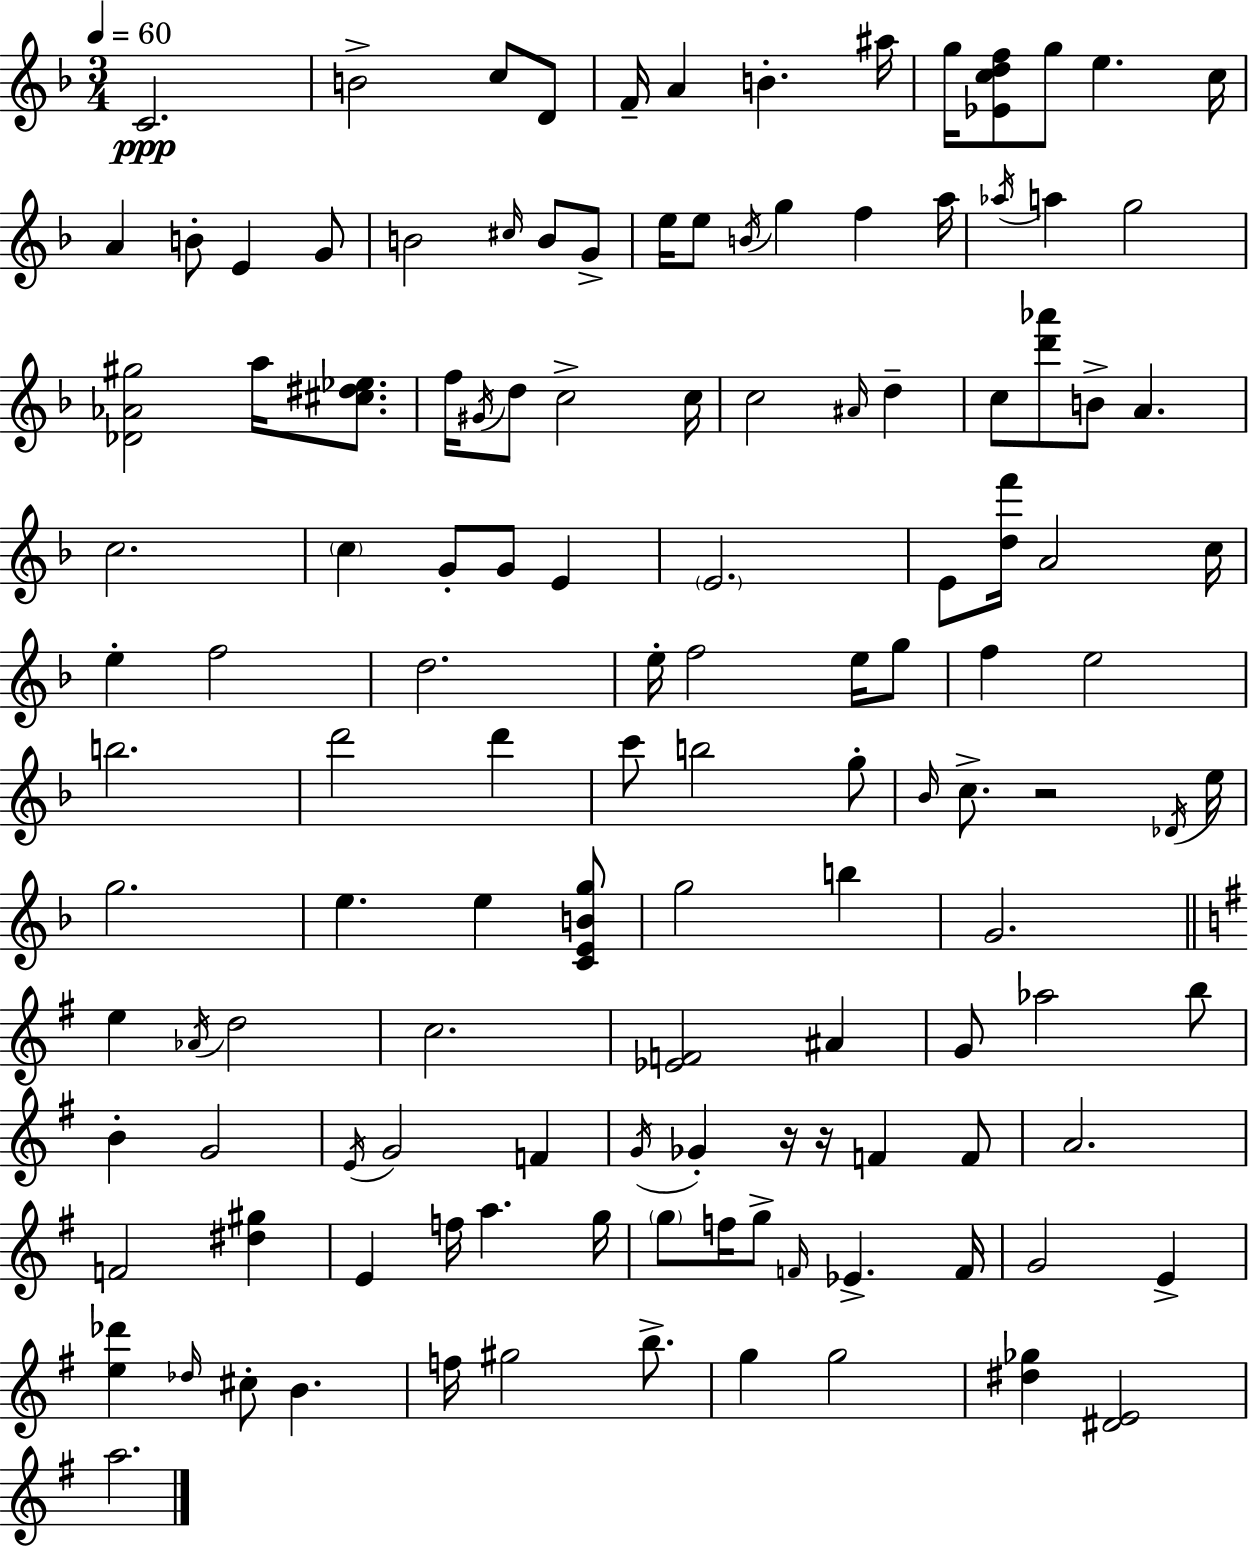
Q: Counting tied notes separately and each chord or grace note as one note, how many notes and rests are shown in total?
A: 129